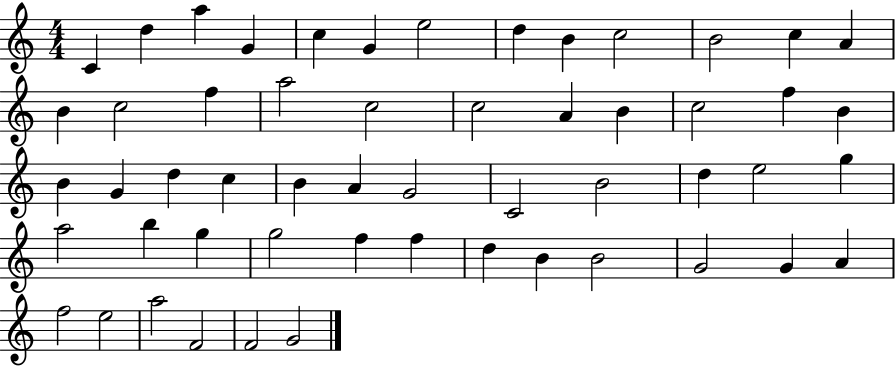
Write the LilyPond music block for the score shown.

{
  \clef treble
  \numericTimeSignature
  \time 4/4
  \key c \major
  c'4 d''4 a''4 g'4 | c''4 g'4 e''2 | d''4 b'4 c''2 | b'2 c''4 a'4 | \break b'4 c''2 f''4 | a''2 c''2 | c''2 a'4 b'4 | c''2 f''4 b'4 | \break b'4 g'4 d''4 c''4 | b'4 a'4 g'2 | c'2 b'2 | d''4 e''2 g''4 | \break a''2 b''4 g''4 | g''2 f''4 f''4 | d''4 b'4 b'2 | g'2 g'4 a'4 | \break f''2 e''2 | a''2 f'2 | f'2 g'2 | \bar "|."
}